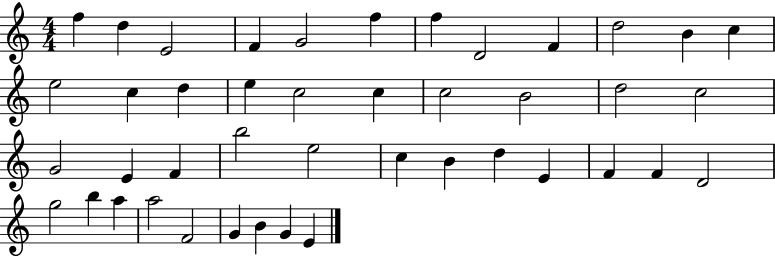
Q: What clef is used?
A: treble